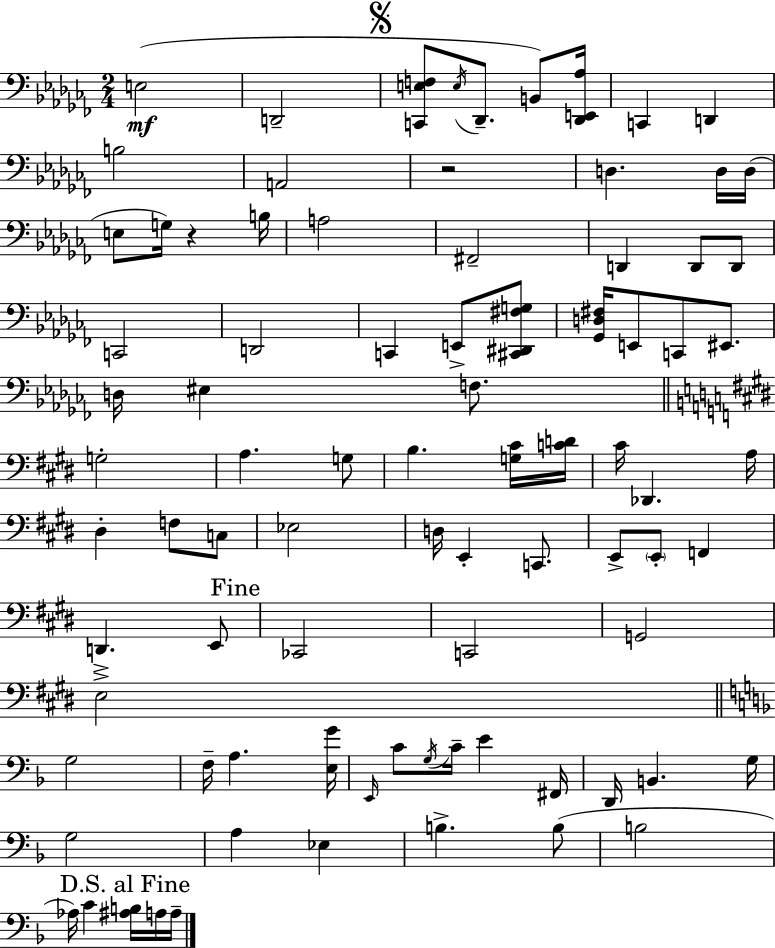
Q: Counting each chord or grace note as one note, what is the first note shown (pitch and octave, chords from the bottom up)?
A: E3